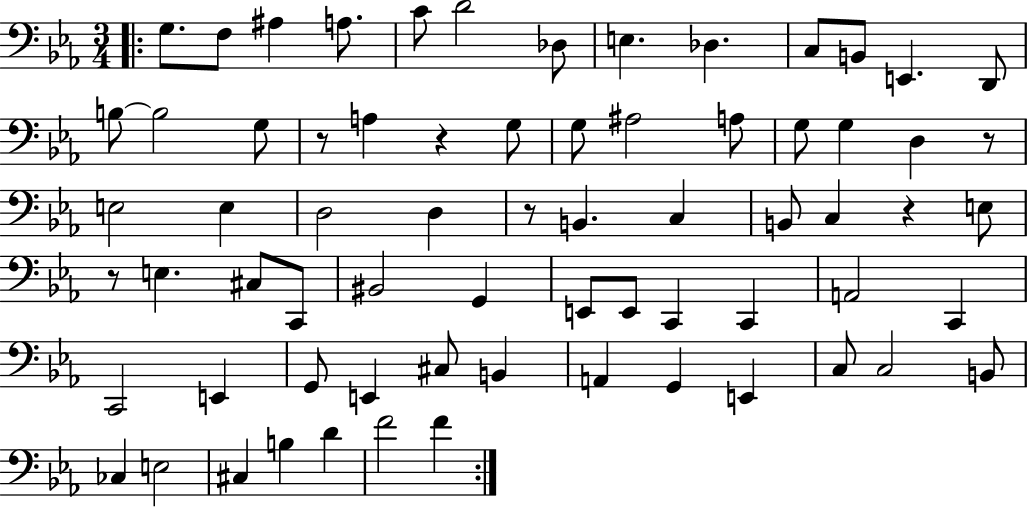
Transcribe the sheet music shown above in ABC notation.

X:1
T:
M:3/4
L:1/8
K:Eb clef=bass
|: G,3/2 F, ^A,2 =A,3/2 | C D4 _D, | =E,3 _D,3 | C, =B,, =E,,3 D,, |
=B,- =B,4 G, | z =A,2 z2 G, | G, ^A,4 =A, | G, G,2 D,2 z |
=E,4 =E,2 | D,4 D,2 | z =B,,3 C,2 | =B,, C,2 z2 =E, |
z =E,3 ^C, =C,, | ^B,,4 G,,2 | =E,, =E,, C,,2 C,,2 | =A,,4 C,,2 |
C,,4 =E,,2 | G,, =E,,2 ^C, =B,,2 | =A,,2 G,,2 =E,,2 | C, C,4 =B,, |
_C,2 =E,4 | ^C,2 =B,2 D2 | F4 F2 :|